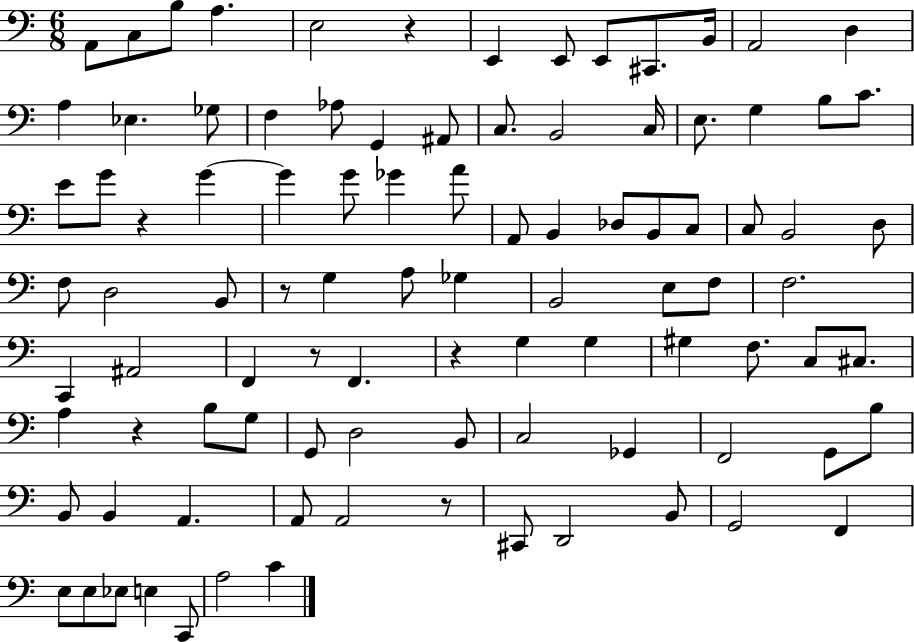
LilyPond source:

{
  \clef bass
  \numericTimeSignature
  \time 6/8
  \key c \major
  a,8 c8 b8 a4. | e2 r4 | e,4 e,8 e,8 cis,8. b,16 | a,2 d4 | \break a4 ees4. ges8 | f4 aes8 g,4 ais,8 | c8. b,2 c16 | e8. g4 b8 c'8. | \break e'8 g'8 r4 g'4~ | g'4 g'8 ges'4 a'8 | a,8 b,4 des8 b,8 c8 | c8 b,2 d8 | \break f8 d2 b,8 | r8 g4 a8 ges4 | b,2 e8 f8 | f2. | \break c,4 ais,2 | f,4 r8 f,4. | r4 g4 g4 | gis4 f8. c8 cis8. | \break a4 r4 b8 g8 | g,8 d2 b,8 | c2 ges,4 | f,2 g,8 b8 | \break b,8 b,4 a,4. | a,8 a,2 r8 | cis,8 d,2 b,8 | g,2 f,4 | \break e8 e8 ees8 e4 c,8 | a2 c'4 | \bar "|."
}